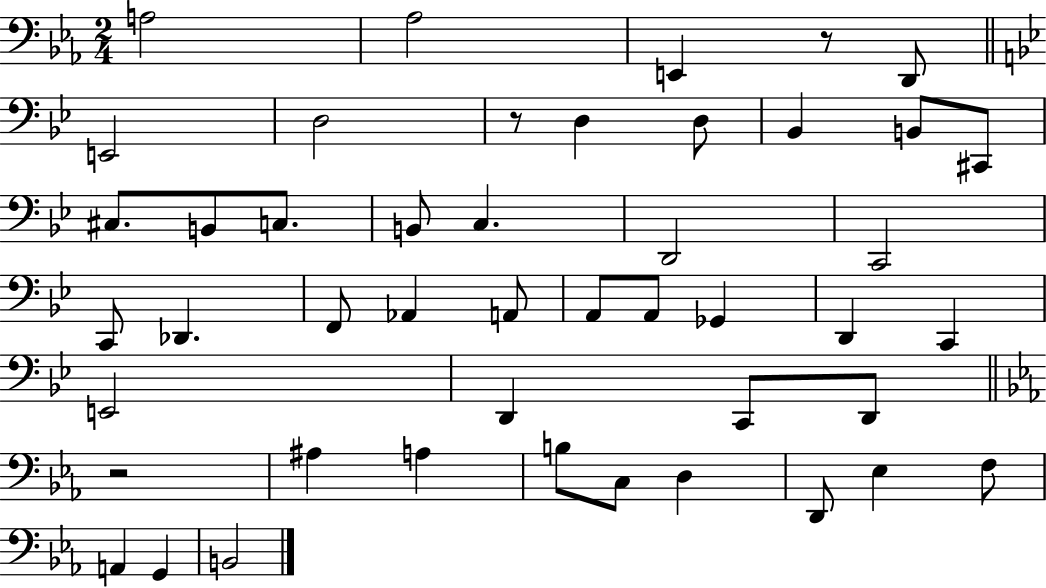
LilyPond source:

{
  \clef bass
  \numericTimeSignature
  \time 2/4
  \key ees \major
  a2 | aes2 | e,4 r8 d,8 | \bar "||" \break \key g \minor e,2 | d2 | r8 d4 d8 | bes,4 b,8 cis,8 | \break cis8. b,8 c8. | b,8 c4. | d,2 | c,2 | \break c,8 des,4. | f,8 aes,4 a,8 | a,8 a,8 ges,4 | d,4 c,4 | \break e,2 | d,4 c,8 d,8 | \bar "||" \break \key ees \major r2 | ais4 a4 | b8 c8 d4 | d,8 ees4 f8 | \break a,4 g,4 | b,2 | \bar "|."
}